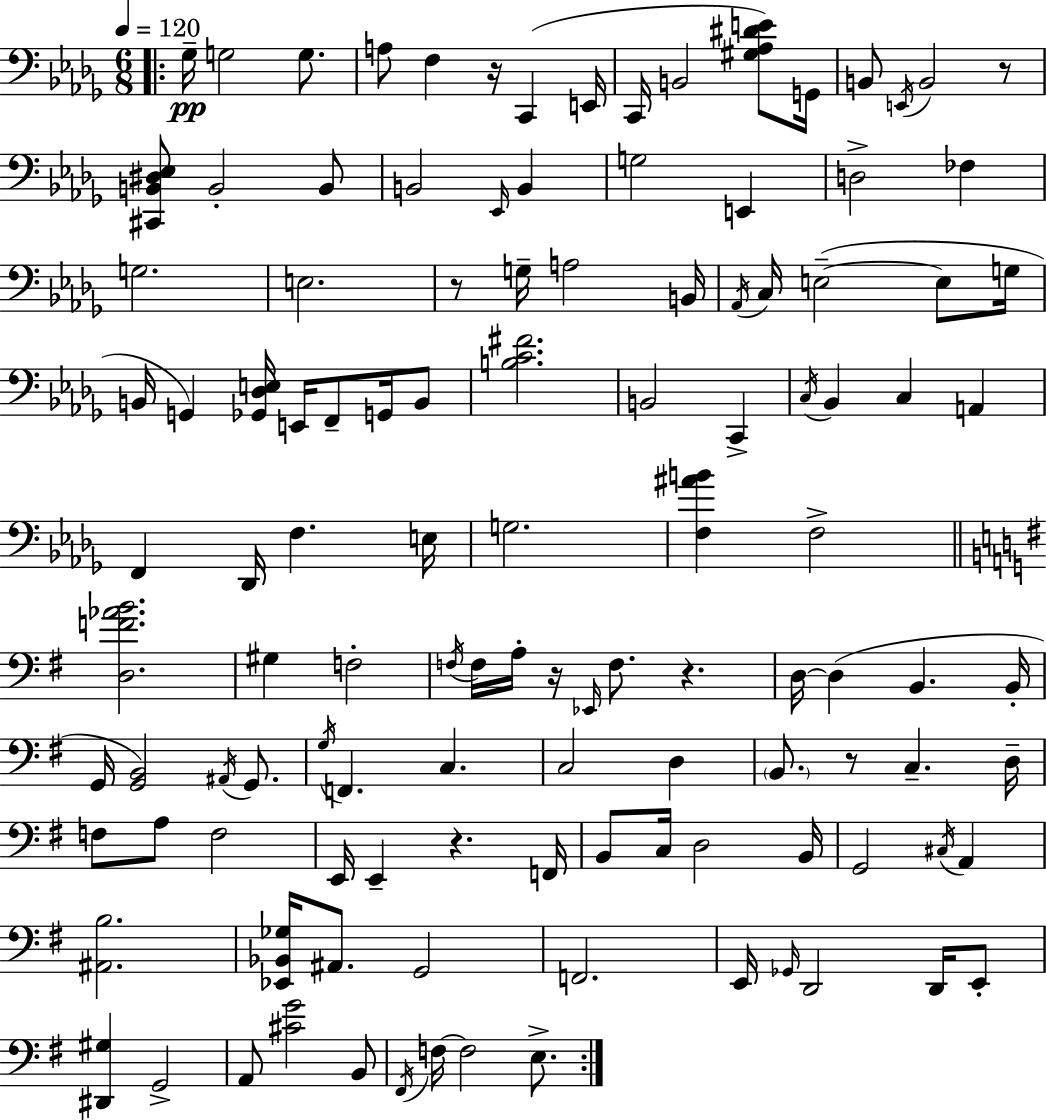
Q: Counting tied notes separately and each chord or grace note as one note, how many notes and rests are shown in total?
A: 118